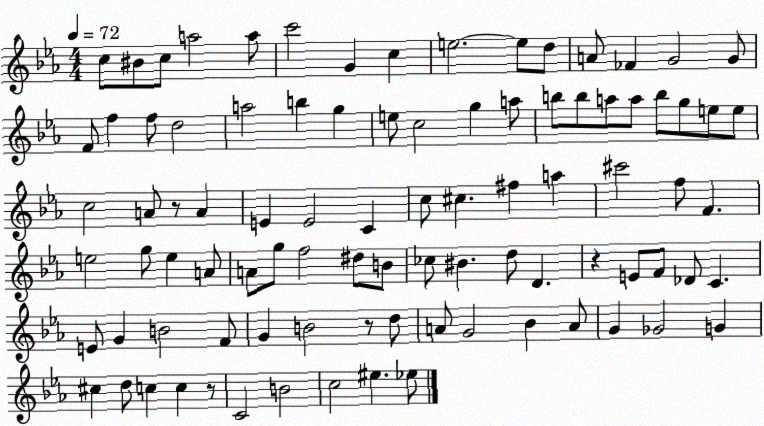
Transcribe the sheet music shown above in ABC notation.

X:1
T:
M:4/4
L:1/8
Q:1/4=72
K:Eb
c ^B c =a4 =a | c'4 G2 c2 | =e6- =e d | =A _F2 G4 G |
F f2 f d4 | =a4 =b2 g2 | =e c4 g2 =a | =b =b =a =a =b g =e =e |
c4 =A z =A2 | =E2 =E4 C2 | c ^c3 ^f2 =a2 | ^c'4 f F3 |
=e4 g =e2 =A | =A g f4 ^d =B | _c ^B3 d D3 | z2 =E F _D C3 |
=E G2 =B4 F | G2 =B4 z d | =A G4 B2 =A | G2 _G4 =G2 |
^c2 d =c2 =c2 z | C4 =B4 | c4 ^e3 _e |]